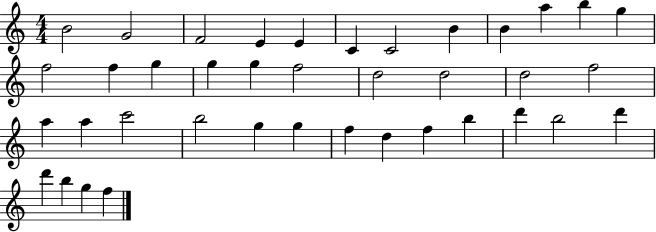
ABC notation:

X:1
T:
M:4/4
L:1/8
K:C
B4 G4 | F4 E2 E2 | C2 C4 B2 | B2 a2 b2 g2 |
f4 f2 g2 | g2 g2 f4 | d4 d4 | d4 f4 |
a2 a2 c'4 | b4 g2 g2 | f2 d2 f2 b2 | d'2 b4 d'2 |
d'2 b2 g2 f2 |]